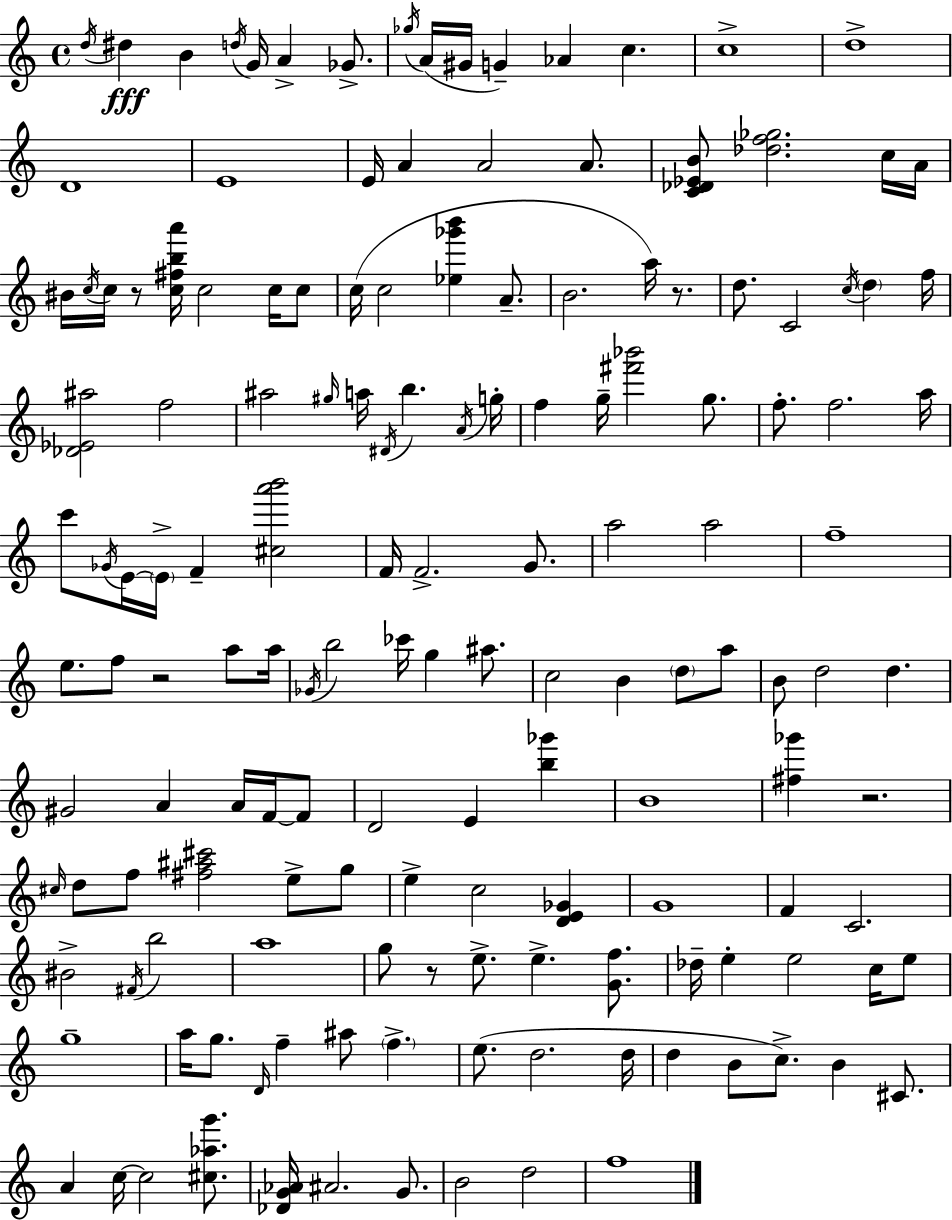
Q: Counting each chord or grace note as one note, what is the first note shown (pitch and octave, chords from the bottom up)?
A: D5